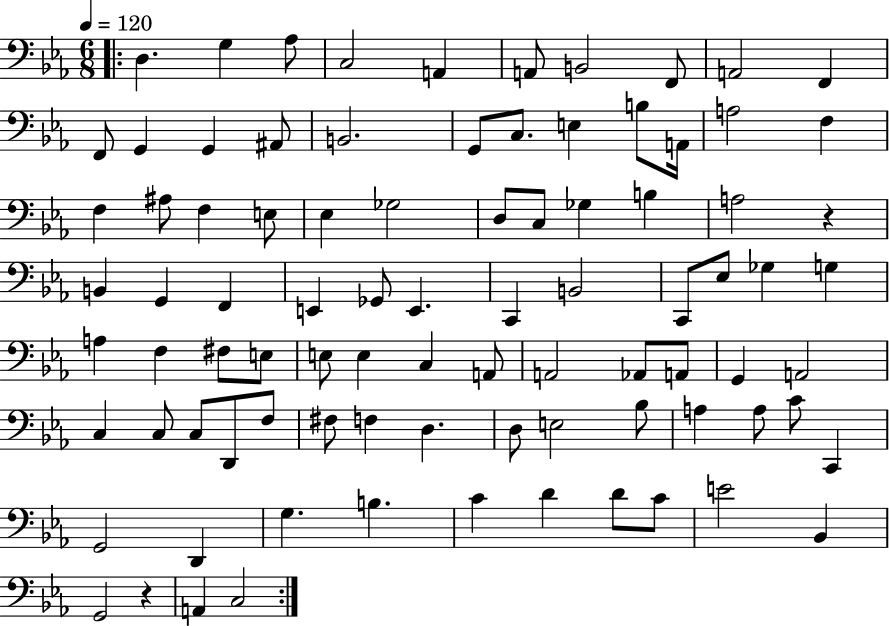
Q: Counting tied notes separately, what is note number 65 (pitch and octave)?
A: F3